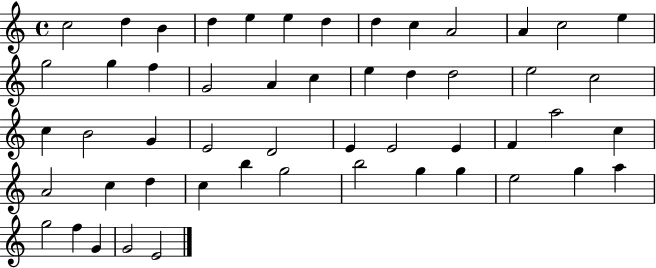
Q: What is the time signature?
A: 4/4